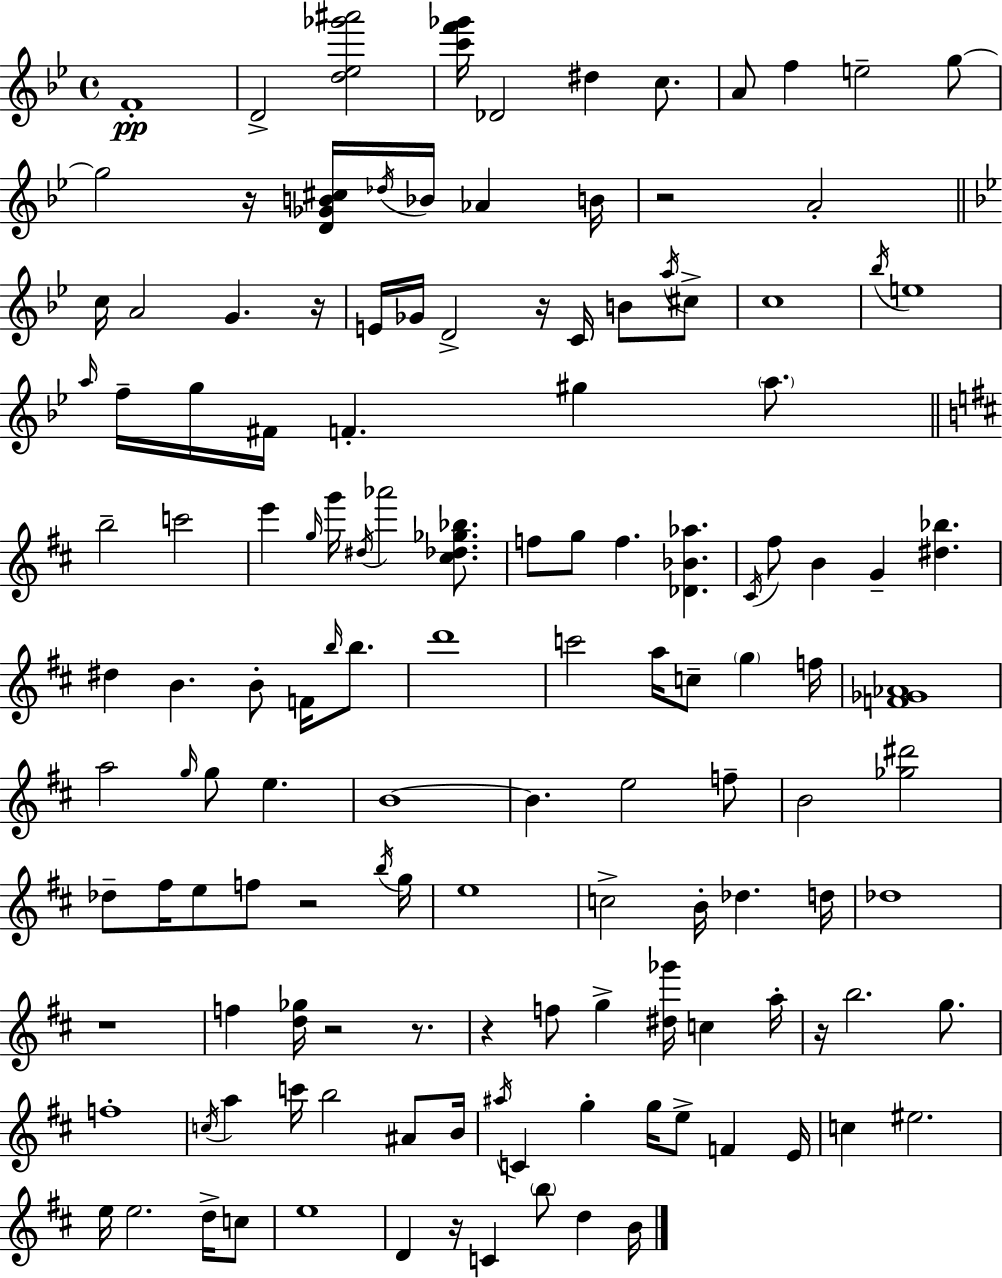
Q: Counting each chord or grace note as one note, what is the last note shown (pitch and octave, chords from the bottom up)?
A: B4